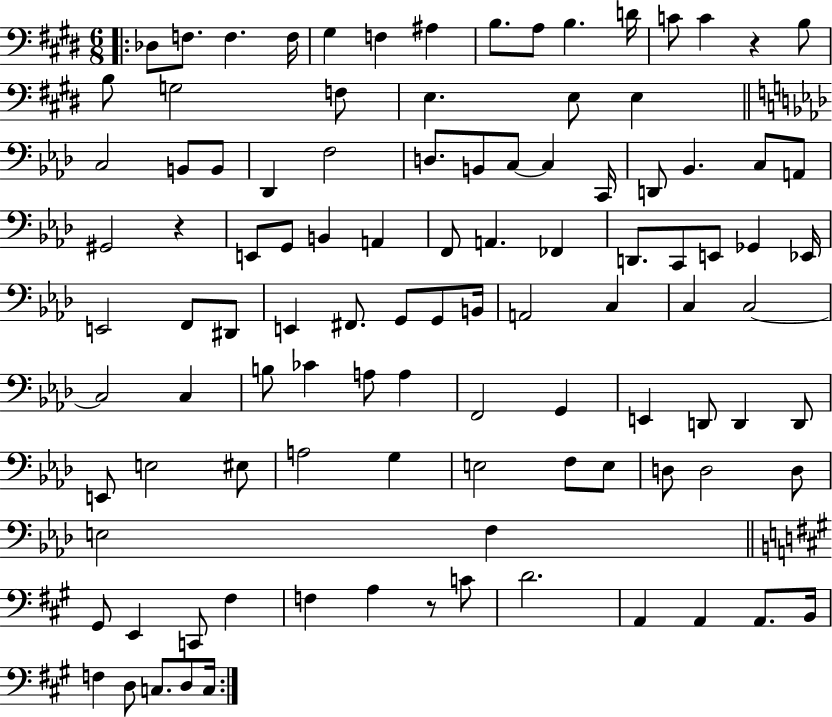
{
  \clef bass
  \numericTimeSignature
  \time 6/8
  \key e \major
  \repeat volta 2 { \bar ".|:" des8 f8. f4. f16 | gis4 f4 ais4 | b8. a8 b4. d'16 | c'8 c'4 r4 b8 | \break b8 g2 f8 | e4. e8 e4 | \bar "||" \break \key aes \major c2 b,8 b,8 | des,4 f2 | d8. b,8 c8~ c4 c,16 | d,8 bes,4. c8 a,8 | \break gis,2 r4 | e,8 g,8 b,4 a,4 | f,8 a,4. fes,4 | d,8. c,8 e,8 ges,4 ees,16 | \break e,2 f,8 dis,8 | e,4 fis,8. g,8 g,8 b,16 | a,2 c4 | c4 c2~ | \break c2 c4 | b8 ces'4 a8 a4 | f,2 g,4 | e,4 d,8 d,4 d,8 | \break e,8 e2 eis8 | a2 g4 | e2 f8 e8 | d8 d2 d8 | \break e2 f4 | \bar "||" \break \key a \major gis,8 e,4 c,8 fis4 | f4 a4 r8 c'8 | d'2. | a,4 a,4 a,8. b,16 | \break f4 d8 c8. d8 c16 | }
}